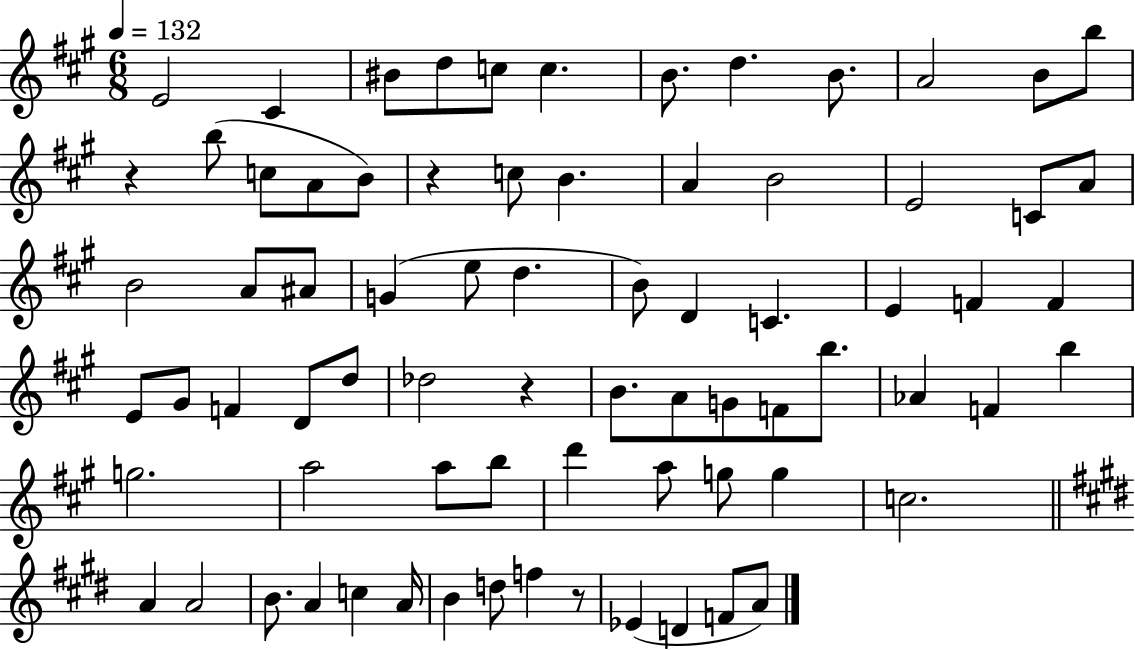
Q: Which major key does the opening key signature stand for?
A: A major